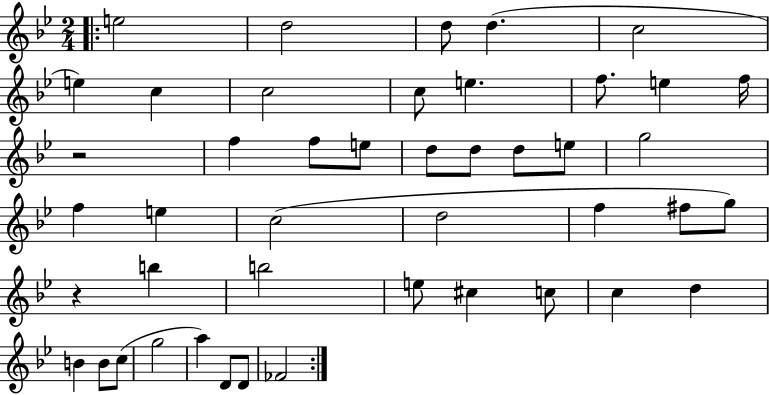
E5/h D5/h D5/e D5/q. C5/h E5/q C5/q C5/h C5/e E5/q. F5/e. E5/q F5/s R/h F5/q F5/e E5/e D5/e D5/e D5/e E5/e G5/h F5/q E5/q C5/h D5/h F5/q F#5/e G5/e R/q B5/q B5/h E5/e C#5/q C5/e C5/q D5/q B4/q B4/e C5/e G5/h A5/q D4/e D4/e Fb4/h